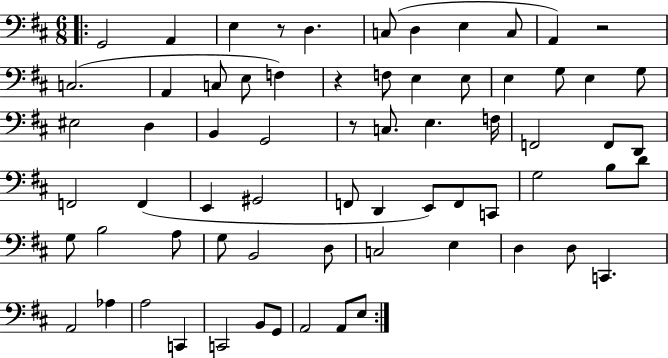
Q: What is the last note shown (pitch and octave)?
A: E3